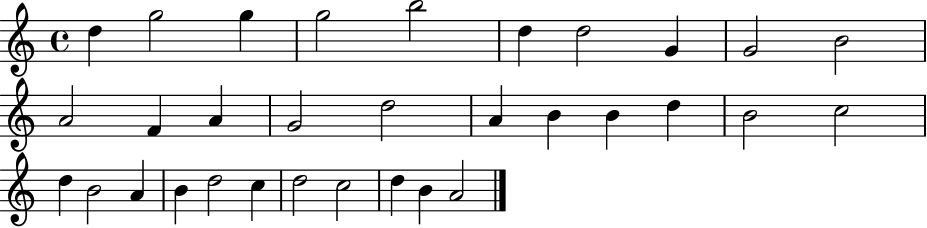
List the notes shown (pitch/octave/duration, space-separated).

D5/q G5/h G5/q G5/h B5/h D5/q D5/h G4/q G4/h B4/h A4/h F4/q A4/q G4/h D5/h A4/q B4/q B4/q D5/q B4/h C5/h D5/q B4/h A4/q B4/q D5/h C5/q D5/h C5/h D5/q B4/q A4/h